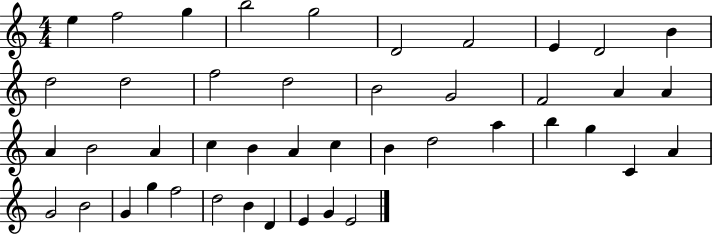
{
  \clef treble
  \numericTimeSignature
  \time 4/4
  \key c \major
  e''4 f''2 g''4 | b''2 g''2 | d'2 f'2 | e'4 d'2 b'4 | \break d''2 d''2 | f''2 d''2 | b'2 g'2 | f'2 a'4 a'4 | \break a'4 b'2 a'4 | c''4 b'4 a'4 c''4 | b'4 d''2 a''4 | b''4 g''4 c'4 a'4 | \break g'2 b'2 | g'4 g''4 f''2 | d''2 b'4 d'4 | e'4 g'4 e'2 | \break \bar "|."
}